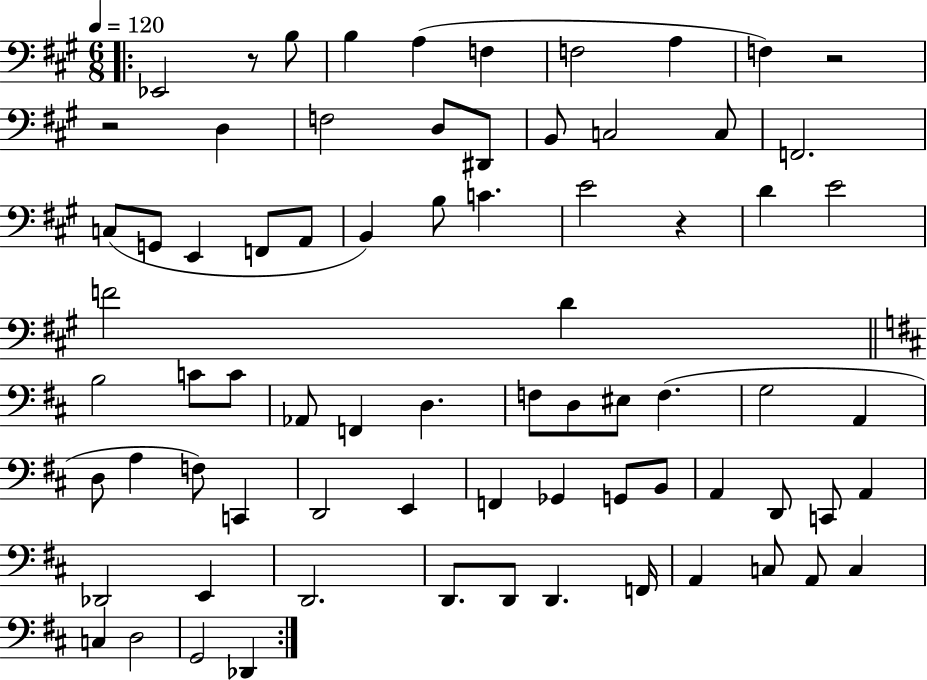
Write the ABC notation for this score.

X:1
T:
M:6/8
L:1/8
Q:1/4=120
K:A clef=bass
|: _E,,4 z B, | B,2 (A,2 =F,2 | =F,4 A,2 | =F,2) z4 |
z4 D,2 | =F,4 D, ^D,, | B,, =C,4 =C, | =F,,6 |
(=C, =G,, E,,2 =F,, A,, | B,,2) B, =C3 | E4 z2 | D2 E4 |
=F4 D2 ||
K:Bm clef=bass
B,4 =C =C | _A,, =F,,2 D,3 | =F, D, ^E, (=F,3 | G,4 A,,2 |
D, A,2 =F,) =C,,2 | D,,4 E,,2 | =F,,2 _G,,2 =G,, B,, | A,,2 D,, =C,, A,,2 |
_D,,4 E,,2 | D,,6 | D,,3/2 D,, D,,3 =F,,/2 | A,,2 =C, A,, =C,2 |
=C,2 D,4 | G,,4 _D,,2 :|